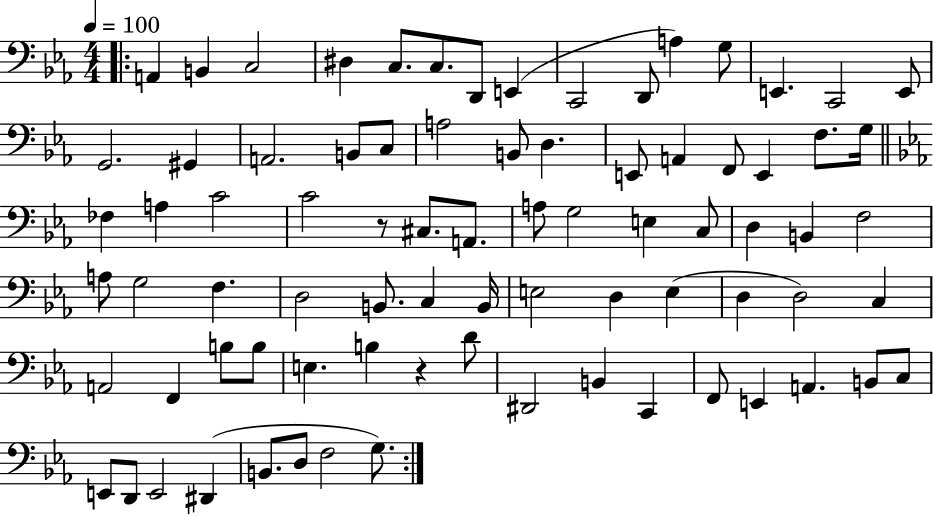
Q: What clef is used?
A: bass